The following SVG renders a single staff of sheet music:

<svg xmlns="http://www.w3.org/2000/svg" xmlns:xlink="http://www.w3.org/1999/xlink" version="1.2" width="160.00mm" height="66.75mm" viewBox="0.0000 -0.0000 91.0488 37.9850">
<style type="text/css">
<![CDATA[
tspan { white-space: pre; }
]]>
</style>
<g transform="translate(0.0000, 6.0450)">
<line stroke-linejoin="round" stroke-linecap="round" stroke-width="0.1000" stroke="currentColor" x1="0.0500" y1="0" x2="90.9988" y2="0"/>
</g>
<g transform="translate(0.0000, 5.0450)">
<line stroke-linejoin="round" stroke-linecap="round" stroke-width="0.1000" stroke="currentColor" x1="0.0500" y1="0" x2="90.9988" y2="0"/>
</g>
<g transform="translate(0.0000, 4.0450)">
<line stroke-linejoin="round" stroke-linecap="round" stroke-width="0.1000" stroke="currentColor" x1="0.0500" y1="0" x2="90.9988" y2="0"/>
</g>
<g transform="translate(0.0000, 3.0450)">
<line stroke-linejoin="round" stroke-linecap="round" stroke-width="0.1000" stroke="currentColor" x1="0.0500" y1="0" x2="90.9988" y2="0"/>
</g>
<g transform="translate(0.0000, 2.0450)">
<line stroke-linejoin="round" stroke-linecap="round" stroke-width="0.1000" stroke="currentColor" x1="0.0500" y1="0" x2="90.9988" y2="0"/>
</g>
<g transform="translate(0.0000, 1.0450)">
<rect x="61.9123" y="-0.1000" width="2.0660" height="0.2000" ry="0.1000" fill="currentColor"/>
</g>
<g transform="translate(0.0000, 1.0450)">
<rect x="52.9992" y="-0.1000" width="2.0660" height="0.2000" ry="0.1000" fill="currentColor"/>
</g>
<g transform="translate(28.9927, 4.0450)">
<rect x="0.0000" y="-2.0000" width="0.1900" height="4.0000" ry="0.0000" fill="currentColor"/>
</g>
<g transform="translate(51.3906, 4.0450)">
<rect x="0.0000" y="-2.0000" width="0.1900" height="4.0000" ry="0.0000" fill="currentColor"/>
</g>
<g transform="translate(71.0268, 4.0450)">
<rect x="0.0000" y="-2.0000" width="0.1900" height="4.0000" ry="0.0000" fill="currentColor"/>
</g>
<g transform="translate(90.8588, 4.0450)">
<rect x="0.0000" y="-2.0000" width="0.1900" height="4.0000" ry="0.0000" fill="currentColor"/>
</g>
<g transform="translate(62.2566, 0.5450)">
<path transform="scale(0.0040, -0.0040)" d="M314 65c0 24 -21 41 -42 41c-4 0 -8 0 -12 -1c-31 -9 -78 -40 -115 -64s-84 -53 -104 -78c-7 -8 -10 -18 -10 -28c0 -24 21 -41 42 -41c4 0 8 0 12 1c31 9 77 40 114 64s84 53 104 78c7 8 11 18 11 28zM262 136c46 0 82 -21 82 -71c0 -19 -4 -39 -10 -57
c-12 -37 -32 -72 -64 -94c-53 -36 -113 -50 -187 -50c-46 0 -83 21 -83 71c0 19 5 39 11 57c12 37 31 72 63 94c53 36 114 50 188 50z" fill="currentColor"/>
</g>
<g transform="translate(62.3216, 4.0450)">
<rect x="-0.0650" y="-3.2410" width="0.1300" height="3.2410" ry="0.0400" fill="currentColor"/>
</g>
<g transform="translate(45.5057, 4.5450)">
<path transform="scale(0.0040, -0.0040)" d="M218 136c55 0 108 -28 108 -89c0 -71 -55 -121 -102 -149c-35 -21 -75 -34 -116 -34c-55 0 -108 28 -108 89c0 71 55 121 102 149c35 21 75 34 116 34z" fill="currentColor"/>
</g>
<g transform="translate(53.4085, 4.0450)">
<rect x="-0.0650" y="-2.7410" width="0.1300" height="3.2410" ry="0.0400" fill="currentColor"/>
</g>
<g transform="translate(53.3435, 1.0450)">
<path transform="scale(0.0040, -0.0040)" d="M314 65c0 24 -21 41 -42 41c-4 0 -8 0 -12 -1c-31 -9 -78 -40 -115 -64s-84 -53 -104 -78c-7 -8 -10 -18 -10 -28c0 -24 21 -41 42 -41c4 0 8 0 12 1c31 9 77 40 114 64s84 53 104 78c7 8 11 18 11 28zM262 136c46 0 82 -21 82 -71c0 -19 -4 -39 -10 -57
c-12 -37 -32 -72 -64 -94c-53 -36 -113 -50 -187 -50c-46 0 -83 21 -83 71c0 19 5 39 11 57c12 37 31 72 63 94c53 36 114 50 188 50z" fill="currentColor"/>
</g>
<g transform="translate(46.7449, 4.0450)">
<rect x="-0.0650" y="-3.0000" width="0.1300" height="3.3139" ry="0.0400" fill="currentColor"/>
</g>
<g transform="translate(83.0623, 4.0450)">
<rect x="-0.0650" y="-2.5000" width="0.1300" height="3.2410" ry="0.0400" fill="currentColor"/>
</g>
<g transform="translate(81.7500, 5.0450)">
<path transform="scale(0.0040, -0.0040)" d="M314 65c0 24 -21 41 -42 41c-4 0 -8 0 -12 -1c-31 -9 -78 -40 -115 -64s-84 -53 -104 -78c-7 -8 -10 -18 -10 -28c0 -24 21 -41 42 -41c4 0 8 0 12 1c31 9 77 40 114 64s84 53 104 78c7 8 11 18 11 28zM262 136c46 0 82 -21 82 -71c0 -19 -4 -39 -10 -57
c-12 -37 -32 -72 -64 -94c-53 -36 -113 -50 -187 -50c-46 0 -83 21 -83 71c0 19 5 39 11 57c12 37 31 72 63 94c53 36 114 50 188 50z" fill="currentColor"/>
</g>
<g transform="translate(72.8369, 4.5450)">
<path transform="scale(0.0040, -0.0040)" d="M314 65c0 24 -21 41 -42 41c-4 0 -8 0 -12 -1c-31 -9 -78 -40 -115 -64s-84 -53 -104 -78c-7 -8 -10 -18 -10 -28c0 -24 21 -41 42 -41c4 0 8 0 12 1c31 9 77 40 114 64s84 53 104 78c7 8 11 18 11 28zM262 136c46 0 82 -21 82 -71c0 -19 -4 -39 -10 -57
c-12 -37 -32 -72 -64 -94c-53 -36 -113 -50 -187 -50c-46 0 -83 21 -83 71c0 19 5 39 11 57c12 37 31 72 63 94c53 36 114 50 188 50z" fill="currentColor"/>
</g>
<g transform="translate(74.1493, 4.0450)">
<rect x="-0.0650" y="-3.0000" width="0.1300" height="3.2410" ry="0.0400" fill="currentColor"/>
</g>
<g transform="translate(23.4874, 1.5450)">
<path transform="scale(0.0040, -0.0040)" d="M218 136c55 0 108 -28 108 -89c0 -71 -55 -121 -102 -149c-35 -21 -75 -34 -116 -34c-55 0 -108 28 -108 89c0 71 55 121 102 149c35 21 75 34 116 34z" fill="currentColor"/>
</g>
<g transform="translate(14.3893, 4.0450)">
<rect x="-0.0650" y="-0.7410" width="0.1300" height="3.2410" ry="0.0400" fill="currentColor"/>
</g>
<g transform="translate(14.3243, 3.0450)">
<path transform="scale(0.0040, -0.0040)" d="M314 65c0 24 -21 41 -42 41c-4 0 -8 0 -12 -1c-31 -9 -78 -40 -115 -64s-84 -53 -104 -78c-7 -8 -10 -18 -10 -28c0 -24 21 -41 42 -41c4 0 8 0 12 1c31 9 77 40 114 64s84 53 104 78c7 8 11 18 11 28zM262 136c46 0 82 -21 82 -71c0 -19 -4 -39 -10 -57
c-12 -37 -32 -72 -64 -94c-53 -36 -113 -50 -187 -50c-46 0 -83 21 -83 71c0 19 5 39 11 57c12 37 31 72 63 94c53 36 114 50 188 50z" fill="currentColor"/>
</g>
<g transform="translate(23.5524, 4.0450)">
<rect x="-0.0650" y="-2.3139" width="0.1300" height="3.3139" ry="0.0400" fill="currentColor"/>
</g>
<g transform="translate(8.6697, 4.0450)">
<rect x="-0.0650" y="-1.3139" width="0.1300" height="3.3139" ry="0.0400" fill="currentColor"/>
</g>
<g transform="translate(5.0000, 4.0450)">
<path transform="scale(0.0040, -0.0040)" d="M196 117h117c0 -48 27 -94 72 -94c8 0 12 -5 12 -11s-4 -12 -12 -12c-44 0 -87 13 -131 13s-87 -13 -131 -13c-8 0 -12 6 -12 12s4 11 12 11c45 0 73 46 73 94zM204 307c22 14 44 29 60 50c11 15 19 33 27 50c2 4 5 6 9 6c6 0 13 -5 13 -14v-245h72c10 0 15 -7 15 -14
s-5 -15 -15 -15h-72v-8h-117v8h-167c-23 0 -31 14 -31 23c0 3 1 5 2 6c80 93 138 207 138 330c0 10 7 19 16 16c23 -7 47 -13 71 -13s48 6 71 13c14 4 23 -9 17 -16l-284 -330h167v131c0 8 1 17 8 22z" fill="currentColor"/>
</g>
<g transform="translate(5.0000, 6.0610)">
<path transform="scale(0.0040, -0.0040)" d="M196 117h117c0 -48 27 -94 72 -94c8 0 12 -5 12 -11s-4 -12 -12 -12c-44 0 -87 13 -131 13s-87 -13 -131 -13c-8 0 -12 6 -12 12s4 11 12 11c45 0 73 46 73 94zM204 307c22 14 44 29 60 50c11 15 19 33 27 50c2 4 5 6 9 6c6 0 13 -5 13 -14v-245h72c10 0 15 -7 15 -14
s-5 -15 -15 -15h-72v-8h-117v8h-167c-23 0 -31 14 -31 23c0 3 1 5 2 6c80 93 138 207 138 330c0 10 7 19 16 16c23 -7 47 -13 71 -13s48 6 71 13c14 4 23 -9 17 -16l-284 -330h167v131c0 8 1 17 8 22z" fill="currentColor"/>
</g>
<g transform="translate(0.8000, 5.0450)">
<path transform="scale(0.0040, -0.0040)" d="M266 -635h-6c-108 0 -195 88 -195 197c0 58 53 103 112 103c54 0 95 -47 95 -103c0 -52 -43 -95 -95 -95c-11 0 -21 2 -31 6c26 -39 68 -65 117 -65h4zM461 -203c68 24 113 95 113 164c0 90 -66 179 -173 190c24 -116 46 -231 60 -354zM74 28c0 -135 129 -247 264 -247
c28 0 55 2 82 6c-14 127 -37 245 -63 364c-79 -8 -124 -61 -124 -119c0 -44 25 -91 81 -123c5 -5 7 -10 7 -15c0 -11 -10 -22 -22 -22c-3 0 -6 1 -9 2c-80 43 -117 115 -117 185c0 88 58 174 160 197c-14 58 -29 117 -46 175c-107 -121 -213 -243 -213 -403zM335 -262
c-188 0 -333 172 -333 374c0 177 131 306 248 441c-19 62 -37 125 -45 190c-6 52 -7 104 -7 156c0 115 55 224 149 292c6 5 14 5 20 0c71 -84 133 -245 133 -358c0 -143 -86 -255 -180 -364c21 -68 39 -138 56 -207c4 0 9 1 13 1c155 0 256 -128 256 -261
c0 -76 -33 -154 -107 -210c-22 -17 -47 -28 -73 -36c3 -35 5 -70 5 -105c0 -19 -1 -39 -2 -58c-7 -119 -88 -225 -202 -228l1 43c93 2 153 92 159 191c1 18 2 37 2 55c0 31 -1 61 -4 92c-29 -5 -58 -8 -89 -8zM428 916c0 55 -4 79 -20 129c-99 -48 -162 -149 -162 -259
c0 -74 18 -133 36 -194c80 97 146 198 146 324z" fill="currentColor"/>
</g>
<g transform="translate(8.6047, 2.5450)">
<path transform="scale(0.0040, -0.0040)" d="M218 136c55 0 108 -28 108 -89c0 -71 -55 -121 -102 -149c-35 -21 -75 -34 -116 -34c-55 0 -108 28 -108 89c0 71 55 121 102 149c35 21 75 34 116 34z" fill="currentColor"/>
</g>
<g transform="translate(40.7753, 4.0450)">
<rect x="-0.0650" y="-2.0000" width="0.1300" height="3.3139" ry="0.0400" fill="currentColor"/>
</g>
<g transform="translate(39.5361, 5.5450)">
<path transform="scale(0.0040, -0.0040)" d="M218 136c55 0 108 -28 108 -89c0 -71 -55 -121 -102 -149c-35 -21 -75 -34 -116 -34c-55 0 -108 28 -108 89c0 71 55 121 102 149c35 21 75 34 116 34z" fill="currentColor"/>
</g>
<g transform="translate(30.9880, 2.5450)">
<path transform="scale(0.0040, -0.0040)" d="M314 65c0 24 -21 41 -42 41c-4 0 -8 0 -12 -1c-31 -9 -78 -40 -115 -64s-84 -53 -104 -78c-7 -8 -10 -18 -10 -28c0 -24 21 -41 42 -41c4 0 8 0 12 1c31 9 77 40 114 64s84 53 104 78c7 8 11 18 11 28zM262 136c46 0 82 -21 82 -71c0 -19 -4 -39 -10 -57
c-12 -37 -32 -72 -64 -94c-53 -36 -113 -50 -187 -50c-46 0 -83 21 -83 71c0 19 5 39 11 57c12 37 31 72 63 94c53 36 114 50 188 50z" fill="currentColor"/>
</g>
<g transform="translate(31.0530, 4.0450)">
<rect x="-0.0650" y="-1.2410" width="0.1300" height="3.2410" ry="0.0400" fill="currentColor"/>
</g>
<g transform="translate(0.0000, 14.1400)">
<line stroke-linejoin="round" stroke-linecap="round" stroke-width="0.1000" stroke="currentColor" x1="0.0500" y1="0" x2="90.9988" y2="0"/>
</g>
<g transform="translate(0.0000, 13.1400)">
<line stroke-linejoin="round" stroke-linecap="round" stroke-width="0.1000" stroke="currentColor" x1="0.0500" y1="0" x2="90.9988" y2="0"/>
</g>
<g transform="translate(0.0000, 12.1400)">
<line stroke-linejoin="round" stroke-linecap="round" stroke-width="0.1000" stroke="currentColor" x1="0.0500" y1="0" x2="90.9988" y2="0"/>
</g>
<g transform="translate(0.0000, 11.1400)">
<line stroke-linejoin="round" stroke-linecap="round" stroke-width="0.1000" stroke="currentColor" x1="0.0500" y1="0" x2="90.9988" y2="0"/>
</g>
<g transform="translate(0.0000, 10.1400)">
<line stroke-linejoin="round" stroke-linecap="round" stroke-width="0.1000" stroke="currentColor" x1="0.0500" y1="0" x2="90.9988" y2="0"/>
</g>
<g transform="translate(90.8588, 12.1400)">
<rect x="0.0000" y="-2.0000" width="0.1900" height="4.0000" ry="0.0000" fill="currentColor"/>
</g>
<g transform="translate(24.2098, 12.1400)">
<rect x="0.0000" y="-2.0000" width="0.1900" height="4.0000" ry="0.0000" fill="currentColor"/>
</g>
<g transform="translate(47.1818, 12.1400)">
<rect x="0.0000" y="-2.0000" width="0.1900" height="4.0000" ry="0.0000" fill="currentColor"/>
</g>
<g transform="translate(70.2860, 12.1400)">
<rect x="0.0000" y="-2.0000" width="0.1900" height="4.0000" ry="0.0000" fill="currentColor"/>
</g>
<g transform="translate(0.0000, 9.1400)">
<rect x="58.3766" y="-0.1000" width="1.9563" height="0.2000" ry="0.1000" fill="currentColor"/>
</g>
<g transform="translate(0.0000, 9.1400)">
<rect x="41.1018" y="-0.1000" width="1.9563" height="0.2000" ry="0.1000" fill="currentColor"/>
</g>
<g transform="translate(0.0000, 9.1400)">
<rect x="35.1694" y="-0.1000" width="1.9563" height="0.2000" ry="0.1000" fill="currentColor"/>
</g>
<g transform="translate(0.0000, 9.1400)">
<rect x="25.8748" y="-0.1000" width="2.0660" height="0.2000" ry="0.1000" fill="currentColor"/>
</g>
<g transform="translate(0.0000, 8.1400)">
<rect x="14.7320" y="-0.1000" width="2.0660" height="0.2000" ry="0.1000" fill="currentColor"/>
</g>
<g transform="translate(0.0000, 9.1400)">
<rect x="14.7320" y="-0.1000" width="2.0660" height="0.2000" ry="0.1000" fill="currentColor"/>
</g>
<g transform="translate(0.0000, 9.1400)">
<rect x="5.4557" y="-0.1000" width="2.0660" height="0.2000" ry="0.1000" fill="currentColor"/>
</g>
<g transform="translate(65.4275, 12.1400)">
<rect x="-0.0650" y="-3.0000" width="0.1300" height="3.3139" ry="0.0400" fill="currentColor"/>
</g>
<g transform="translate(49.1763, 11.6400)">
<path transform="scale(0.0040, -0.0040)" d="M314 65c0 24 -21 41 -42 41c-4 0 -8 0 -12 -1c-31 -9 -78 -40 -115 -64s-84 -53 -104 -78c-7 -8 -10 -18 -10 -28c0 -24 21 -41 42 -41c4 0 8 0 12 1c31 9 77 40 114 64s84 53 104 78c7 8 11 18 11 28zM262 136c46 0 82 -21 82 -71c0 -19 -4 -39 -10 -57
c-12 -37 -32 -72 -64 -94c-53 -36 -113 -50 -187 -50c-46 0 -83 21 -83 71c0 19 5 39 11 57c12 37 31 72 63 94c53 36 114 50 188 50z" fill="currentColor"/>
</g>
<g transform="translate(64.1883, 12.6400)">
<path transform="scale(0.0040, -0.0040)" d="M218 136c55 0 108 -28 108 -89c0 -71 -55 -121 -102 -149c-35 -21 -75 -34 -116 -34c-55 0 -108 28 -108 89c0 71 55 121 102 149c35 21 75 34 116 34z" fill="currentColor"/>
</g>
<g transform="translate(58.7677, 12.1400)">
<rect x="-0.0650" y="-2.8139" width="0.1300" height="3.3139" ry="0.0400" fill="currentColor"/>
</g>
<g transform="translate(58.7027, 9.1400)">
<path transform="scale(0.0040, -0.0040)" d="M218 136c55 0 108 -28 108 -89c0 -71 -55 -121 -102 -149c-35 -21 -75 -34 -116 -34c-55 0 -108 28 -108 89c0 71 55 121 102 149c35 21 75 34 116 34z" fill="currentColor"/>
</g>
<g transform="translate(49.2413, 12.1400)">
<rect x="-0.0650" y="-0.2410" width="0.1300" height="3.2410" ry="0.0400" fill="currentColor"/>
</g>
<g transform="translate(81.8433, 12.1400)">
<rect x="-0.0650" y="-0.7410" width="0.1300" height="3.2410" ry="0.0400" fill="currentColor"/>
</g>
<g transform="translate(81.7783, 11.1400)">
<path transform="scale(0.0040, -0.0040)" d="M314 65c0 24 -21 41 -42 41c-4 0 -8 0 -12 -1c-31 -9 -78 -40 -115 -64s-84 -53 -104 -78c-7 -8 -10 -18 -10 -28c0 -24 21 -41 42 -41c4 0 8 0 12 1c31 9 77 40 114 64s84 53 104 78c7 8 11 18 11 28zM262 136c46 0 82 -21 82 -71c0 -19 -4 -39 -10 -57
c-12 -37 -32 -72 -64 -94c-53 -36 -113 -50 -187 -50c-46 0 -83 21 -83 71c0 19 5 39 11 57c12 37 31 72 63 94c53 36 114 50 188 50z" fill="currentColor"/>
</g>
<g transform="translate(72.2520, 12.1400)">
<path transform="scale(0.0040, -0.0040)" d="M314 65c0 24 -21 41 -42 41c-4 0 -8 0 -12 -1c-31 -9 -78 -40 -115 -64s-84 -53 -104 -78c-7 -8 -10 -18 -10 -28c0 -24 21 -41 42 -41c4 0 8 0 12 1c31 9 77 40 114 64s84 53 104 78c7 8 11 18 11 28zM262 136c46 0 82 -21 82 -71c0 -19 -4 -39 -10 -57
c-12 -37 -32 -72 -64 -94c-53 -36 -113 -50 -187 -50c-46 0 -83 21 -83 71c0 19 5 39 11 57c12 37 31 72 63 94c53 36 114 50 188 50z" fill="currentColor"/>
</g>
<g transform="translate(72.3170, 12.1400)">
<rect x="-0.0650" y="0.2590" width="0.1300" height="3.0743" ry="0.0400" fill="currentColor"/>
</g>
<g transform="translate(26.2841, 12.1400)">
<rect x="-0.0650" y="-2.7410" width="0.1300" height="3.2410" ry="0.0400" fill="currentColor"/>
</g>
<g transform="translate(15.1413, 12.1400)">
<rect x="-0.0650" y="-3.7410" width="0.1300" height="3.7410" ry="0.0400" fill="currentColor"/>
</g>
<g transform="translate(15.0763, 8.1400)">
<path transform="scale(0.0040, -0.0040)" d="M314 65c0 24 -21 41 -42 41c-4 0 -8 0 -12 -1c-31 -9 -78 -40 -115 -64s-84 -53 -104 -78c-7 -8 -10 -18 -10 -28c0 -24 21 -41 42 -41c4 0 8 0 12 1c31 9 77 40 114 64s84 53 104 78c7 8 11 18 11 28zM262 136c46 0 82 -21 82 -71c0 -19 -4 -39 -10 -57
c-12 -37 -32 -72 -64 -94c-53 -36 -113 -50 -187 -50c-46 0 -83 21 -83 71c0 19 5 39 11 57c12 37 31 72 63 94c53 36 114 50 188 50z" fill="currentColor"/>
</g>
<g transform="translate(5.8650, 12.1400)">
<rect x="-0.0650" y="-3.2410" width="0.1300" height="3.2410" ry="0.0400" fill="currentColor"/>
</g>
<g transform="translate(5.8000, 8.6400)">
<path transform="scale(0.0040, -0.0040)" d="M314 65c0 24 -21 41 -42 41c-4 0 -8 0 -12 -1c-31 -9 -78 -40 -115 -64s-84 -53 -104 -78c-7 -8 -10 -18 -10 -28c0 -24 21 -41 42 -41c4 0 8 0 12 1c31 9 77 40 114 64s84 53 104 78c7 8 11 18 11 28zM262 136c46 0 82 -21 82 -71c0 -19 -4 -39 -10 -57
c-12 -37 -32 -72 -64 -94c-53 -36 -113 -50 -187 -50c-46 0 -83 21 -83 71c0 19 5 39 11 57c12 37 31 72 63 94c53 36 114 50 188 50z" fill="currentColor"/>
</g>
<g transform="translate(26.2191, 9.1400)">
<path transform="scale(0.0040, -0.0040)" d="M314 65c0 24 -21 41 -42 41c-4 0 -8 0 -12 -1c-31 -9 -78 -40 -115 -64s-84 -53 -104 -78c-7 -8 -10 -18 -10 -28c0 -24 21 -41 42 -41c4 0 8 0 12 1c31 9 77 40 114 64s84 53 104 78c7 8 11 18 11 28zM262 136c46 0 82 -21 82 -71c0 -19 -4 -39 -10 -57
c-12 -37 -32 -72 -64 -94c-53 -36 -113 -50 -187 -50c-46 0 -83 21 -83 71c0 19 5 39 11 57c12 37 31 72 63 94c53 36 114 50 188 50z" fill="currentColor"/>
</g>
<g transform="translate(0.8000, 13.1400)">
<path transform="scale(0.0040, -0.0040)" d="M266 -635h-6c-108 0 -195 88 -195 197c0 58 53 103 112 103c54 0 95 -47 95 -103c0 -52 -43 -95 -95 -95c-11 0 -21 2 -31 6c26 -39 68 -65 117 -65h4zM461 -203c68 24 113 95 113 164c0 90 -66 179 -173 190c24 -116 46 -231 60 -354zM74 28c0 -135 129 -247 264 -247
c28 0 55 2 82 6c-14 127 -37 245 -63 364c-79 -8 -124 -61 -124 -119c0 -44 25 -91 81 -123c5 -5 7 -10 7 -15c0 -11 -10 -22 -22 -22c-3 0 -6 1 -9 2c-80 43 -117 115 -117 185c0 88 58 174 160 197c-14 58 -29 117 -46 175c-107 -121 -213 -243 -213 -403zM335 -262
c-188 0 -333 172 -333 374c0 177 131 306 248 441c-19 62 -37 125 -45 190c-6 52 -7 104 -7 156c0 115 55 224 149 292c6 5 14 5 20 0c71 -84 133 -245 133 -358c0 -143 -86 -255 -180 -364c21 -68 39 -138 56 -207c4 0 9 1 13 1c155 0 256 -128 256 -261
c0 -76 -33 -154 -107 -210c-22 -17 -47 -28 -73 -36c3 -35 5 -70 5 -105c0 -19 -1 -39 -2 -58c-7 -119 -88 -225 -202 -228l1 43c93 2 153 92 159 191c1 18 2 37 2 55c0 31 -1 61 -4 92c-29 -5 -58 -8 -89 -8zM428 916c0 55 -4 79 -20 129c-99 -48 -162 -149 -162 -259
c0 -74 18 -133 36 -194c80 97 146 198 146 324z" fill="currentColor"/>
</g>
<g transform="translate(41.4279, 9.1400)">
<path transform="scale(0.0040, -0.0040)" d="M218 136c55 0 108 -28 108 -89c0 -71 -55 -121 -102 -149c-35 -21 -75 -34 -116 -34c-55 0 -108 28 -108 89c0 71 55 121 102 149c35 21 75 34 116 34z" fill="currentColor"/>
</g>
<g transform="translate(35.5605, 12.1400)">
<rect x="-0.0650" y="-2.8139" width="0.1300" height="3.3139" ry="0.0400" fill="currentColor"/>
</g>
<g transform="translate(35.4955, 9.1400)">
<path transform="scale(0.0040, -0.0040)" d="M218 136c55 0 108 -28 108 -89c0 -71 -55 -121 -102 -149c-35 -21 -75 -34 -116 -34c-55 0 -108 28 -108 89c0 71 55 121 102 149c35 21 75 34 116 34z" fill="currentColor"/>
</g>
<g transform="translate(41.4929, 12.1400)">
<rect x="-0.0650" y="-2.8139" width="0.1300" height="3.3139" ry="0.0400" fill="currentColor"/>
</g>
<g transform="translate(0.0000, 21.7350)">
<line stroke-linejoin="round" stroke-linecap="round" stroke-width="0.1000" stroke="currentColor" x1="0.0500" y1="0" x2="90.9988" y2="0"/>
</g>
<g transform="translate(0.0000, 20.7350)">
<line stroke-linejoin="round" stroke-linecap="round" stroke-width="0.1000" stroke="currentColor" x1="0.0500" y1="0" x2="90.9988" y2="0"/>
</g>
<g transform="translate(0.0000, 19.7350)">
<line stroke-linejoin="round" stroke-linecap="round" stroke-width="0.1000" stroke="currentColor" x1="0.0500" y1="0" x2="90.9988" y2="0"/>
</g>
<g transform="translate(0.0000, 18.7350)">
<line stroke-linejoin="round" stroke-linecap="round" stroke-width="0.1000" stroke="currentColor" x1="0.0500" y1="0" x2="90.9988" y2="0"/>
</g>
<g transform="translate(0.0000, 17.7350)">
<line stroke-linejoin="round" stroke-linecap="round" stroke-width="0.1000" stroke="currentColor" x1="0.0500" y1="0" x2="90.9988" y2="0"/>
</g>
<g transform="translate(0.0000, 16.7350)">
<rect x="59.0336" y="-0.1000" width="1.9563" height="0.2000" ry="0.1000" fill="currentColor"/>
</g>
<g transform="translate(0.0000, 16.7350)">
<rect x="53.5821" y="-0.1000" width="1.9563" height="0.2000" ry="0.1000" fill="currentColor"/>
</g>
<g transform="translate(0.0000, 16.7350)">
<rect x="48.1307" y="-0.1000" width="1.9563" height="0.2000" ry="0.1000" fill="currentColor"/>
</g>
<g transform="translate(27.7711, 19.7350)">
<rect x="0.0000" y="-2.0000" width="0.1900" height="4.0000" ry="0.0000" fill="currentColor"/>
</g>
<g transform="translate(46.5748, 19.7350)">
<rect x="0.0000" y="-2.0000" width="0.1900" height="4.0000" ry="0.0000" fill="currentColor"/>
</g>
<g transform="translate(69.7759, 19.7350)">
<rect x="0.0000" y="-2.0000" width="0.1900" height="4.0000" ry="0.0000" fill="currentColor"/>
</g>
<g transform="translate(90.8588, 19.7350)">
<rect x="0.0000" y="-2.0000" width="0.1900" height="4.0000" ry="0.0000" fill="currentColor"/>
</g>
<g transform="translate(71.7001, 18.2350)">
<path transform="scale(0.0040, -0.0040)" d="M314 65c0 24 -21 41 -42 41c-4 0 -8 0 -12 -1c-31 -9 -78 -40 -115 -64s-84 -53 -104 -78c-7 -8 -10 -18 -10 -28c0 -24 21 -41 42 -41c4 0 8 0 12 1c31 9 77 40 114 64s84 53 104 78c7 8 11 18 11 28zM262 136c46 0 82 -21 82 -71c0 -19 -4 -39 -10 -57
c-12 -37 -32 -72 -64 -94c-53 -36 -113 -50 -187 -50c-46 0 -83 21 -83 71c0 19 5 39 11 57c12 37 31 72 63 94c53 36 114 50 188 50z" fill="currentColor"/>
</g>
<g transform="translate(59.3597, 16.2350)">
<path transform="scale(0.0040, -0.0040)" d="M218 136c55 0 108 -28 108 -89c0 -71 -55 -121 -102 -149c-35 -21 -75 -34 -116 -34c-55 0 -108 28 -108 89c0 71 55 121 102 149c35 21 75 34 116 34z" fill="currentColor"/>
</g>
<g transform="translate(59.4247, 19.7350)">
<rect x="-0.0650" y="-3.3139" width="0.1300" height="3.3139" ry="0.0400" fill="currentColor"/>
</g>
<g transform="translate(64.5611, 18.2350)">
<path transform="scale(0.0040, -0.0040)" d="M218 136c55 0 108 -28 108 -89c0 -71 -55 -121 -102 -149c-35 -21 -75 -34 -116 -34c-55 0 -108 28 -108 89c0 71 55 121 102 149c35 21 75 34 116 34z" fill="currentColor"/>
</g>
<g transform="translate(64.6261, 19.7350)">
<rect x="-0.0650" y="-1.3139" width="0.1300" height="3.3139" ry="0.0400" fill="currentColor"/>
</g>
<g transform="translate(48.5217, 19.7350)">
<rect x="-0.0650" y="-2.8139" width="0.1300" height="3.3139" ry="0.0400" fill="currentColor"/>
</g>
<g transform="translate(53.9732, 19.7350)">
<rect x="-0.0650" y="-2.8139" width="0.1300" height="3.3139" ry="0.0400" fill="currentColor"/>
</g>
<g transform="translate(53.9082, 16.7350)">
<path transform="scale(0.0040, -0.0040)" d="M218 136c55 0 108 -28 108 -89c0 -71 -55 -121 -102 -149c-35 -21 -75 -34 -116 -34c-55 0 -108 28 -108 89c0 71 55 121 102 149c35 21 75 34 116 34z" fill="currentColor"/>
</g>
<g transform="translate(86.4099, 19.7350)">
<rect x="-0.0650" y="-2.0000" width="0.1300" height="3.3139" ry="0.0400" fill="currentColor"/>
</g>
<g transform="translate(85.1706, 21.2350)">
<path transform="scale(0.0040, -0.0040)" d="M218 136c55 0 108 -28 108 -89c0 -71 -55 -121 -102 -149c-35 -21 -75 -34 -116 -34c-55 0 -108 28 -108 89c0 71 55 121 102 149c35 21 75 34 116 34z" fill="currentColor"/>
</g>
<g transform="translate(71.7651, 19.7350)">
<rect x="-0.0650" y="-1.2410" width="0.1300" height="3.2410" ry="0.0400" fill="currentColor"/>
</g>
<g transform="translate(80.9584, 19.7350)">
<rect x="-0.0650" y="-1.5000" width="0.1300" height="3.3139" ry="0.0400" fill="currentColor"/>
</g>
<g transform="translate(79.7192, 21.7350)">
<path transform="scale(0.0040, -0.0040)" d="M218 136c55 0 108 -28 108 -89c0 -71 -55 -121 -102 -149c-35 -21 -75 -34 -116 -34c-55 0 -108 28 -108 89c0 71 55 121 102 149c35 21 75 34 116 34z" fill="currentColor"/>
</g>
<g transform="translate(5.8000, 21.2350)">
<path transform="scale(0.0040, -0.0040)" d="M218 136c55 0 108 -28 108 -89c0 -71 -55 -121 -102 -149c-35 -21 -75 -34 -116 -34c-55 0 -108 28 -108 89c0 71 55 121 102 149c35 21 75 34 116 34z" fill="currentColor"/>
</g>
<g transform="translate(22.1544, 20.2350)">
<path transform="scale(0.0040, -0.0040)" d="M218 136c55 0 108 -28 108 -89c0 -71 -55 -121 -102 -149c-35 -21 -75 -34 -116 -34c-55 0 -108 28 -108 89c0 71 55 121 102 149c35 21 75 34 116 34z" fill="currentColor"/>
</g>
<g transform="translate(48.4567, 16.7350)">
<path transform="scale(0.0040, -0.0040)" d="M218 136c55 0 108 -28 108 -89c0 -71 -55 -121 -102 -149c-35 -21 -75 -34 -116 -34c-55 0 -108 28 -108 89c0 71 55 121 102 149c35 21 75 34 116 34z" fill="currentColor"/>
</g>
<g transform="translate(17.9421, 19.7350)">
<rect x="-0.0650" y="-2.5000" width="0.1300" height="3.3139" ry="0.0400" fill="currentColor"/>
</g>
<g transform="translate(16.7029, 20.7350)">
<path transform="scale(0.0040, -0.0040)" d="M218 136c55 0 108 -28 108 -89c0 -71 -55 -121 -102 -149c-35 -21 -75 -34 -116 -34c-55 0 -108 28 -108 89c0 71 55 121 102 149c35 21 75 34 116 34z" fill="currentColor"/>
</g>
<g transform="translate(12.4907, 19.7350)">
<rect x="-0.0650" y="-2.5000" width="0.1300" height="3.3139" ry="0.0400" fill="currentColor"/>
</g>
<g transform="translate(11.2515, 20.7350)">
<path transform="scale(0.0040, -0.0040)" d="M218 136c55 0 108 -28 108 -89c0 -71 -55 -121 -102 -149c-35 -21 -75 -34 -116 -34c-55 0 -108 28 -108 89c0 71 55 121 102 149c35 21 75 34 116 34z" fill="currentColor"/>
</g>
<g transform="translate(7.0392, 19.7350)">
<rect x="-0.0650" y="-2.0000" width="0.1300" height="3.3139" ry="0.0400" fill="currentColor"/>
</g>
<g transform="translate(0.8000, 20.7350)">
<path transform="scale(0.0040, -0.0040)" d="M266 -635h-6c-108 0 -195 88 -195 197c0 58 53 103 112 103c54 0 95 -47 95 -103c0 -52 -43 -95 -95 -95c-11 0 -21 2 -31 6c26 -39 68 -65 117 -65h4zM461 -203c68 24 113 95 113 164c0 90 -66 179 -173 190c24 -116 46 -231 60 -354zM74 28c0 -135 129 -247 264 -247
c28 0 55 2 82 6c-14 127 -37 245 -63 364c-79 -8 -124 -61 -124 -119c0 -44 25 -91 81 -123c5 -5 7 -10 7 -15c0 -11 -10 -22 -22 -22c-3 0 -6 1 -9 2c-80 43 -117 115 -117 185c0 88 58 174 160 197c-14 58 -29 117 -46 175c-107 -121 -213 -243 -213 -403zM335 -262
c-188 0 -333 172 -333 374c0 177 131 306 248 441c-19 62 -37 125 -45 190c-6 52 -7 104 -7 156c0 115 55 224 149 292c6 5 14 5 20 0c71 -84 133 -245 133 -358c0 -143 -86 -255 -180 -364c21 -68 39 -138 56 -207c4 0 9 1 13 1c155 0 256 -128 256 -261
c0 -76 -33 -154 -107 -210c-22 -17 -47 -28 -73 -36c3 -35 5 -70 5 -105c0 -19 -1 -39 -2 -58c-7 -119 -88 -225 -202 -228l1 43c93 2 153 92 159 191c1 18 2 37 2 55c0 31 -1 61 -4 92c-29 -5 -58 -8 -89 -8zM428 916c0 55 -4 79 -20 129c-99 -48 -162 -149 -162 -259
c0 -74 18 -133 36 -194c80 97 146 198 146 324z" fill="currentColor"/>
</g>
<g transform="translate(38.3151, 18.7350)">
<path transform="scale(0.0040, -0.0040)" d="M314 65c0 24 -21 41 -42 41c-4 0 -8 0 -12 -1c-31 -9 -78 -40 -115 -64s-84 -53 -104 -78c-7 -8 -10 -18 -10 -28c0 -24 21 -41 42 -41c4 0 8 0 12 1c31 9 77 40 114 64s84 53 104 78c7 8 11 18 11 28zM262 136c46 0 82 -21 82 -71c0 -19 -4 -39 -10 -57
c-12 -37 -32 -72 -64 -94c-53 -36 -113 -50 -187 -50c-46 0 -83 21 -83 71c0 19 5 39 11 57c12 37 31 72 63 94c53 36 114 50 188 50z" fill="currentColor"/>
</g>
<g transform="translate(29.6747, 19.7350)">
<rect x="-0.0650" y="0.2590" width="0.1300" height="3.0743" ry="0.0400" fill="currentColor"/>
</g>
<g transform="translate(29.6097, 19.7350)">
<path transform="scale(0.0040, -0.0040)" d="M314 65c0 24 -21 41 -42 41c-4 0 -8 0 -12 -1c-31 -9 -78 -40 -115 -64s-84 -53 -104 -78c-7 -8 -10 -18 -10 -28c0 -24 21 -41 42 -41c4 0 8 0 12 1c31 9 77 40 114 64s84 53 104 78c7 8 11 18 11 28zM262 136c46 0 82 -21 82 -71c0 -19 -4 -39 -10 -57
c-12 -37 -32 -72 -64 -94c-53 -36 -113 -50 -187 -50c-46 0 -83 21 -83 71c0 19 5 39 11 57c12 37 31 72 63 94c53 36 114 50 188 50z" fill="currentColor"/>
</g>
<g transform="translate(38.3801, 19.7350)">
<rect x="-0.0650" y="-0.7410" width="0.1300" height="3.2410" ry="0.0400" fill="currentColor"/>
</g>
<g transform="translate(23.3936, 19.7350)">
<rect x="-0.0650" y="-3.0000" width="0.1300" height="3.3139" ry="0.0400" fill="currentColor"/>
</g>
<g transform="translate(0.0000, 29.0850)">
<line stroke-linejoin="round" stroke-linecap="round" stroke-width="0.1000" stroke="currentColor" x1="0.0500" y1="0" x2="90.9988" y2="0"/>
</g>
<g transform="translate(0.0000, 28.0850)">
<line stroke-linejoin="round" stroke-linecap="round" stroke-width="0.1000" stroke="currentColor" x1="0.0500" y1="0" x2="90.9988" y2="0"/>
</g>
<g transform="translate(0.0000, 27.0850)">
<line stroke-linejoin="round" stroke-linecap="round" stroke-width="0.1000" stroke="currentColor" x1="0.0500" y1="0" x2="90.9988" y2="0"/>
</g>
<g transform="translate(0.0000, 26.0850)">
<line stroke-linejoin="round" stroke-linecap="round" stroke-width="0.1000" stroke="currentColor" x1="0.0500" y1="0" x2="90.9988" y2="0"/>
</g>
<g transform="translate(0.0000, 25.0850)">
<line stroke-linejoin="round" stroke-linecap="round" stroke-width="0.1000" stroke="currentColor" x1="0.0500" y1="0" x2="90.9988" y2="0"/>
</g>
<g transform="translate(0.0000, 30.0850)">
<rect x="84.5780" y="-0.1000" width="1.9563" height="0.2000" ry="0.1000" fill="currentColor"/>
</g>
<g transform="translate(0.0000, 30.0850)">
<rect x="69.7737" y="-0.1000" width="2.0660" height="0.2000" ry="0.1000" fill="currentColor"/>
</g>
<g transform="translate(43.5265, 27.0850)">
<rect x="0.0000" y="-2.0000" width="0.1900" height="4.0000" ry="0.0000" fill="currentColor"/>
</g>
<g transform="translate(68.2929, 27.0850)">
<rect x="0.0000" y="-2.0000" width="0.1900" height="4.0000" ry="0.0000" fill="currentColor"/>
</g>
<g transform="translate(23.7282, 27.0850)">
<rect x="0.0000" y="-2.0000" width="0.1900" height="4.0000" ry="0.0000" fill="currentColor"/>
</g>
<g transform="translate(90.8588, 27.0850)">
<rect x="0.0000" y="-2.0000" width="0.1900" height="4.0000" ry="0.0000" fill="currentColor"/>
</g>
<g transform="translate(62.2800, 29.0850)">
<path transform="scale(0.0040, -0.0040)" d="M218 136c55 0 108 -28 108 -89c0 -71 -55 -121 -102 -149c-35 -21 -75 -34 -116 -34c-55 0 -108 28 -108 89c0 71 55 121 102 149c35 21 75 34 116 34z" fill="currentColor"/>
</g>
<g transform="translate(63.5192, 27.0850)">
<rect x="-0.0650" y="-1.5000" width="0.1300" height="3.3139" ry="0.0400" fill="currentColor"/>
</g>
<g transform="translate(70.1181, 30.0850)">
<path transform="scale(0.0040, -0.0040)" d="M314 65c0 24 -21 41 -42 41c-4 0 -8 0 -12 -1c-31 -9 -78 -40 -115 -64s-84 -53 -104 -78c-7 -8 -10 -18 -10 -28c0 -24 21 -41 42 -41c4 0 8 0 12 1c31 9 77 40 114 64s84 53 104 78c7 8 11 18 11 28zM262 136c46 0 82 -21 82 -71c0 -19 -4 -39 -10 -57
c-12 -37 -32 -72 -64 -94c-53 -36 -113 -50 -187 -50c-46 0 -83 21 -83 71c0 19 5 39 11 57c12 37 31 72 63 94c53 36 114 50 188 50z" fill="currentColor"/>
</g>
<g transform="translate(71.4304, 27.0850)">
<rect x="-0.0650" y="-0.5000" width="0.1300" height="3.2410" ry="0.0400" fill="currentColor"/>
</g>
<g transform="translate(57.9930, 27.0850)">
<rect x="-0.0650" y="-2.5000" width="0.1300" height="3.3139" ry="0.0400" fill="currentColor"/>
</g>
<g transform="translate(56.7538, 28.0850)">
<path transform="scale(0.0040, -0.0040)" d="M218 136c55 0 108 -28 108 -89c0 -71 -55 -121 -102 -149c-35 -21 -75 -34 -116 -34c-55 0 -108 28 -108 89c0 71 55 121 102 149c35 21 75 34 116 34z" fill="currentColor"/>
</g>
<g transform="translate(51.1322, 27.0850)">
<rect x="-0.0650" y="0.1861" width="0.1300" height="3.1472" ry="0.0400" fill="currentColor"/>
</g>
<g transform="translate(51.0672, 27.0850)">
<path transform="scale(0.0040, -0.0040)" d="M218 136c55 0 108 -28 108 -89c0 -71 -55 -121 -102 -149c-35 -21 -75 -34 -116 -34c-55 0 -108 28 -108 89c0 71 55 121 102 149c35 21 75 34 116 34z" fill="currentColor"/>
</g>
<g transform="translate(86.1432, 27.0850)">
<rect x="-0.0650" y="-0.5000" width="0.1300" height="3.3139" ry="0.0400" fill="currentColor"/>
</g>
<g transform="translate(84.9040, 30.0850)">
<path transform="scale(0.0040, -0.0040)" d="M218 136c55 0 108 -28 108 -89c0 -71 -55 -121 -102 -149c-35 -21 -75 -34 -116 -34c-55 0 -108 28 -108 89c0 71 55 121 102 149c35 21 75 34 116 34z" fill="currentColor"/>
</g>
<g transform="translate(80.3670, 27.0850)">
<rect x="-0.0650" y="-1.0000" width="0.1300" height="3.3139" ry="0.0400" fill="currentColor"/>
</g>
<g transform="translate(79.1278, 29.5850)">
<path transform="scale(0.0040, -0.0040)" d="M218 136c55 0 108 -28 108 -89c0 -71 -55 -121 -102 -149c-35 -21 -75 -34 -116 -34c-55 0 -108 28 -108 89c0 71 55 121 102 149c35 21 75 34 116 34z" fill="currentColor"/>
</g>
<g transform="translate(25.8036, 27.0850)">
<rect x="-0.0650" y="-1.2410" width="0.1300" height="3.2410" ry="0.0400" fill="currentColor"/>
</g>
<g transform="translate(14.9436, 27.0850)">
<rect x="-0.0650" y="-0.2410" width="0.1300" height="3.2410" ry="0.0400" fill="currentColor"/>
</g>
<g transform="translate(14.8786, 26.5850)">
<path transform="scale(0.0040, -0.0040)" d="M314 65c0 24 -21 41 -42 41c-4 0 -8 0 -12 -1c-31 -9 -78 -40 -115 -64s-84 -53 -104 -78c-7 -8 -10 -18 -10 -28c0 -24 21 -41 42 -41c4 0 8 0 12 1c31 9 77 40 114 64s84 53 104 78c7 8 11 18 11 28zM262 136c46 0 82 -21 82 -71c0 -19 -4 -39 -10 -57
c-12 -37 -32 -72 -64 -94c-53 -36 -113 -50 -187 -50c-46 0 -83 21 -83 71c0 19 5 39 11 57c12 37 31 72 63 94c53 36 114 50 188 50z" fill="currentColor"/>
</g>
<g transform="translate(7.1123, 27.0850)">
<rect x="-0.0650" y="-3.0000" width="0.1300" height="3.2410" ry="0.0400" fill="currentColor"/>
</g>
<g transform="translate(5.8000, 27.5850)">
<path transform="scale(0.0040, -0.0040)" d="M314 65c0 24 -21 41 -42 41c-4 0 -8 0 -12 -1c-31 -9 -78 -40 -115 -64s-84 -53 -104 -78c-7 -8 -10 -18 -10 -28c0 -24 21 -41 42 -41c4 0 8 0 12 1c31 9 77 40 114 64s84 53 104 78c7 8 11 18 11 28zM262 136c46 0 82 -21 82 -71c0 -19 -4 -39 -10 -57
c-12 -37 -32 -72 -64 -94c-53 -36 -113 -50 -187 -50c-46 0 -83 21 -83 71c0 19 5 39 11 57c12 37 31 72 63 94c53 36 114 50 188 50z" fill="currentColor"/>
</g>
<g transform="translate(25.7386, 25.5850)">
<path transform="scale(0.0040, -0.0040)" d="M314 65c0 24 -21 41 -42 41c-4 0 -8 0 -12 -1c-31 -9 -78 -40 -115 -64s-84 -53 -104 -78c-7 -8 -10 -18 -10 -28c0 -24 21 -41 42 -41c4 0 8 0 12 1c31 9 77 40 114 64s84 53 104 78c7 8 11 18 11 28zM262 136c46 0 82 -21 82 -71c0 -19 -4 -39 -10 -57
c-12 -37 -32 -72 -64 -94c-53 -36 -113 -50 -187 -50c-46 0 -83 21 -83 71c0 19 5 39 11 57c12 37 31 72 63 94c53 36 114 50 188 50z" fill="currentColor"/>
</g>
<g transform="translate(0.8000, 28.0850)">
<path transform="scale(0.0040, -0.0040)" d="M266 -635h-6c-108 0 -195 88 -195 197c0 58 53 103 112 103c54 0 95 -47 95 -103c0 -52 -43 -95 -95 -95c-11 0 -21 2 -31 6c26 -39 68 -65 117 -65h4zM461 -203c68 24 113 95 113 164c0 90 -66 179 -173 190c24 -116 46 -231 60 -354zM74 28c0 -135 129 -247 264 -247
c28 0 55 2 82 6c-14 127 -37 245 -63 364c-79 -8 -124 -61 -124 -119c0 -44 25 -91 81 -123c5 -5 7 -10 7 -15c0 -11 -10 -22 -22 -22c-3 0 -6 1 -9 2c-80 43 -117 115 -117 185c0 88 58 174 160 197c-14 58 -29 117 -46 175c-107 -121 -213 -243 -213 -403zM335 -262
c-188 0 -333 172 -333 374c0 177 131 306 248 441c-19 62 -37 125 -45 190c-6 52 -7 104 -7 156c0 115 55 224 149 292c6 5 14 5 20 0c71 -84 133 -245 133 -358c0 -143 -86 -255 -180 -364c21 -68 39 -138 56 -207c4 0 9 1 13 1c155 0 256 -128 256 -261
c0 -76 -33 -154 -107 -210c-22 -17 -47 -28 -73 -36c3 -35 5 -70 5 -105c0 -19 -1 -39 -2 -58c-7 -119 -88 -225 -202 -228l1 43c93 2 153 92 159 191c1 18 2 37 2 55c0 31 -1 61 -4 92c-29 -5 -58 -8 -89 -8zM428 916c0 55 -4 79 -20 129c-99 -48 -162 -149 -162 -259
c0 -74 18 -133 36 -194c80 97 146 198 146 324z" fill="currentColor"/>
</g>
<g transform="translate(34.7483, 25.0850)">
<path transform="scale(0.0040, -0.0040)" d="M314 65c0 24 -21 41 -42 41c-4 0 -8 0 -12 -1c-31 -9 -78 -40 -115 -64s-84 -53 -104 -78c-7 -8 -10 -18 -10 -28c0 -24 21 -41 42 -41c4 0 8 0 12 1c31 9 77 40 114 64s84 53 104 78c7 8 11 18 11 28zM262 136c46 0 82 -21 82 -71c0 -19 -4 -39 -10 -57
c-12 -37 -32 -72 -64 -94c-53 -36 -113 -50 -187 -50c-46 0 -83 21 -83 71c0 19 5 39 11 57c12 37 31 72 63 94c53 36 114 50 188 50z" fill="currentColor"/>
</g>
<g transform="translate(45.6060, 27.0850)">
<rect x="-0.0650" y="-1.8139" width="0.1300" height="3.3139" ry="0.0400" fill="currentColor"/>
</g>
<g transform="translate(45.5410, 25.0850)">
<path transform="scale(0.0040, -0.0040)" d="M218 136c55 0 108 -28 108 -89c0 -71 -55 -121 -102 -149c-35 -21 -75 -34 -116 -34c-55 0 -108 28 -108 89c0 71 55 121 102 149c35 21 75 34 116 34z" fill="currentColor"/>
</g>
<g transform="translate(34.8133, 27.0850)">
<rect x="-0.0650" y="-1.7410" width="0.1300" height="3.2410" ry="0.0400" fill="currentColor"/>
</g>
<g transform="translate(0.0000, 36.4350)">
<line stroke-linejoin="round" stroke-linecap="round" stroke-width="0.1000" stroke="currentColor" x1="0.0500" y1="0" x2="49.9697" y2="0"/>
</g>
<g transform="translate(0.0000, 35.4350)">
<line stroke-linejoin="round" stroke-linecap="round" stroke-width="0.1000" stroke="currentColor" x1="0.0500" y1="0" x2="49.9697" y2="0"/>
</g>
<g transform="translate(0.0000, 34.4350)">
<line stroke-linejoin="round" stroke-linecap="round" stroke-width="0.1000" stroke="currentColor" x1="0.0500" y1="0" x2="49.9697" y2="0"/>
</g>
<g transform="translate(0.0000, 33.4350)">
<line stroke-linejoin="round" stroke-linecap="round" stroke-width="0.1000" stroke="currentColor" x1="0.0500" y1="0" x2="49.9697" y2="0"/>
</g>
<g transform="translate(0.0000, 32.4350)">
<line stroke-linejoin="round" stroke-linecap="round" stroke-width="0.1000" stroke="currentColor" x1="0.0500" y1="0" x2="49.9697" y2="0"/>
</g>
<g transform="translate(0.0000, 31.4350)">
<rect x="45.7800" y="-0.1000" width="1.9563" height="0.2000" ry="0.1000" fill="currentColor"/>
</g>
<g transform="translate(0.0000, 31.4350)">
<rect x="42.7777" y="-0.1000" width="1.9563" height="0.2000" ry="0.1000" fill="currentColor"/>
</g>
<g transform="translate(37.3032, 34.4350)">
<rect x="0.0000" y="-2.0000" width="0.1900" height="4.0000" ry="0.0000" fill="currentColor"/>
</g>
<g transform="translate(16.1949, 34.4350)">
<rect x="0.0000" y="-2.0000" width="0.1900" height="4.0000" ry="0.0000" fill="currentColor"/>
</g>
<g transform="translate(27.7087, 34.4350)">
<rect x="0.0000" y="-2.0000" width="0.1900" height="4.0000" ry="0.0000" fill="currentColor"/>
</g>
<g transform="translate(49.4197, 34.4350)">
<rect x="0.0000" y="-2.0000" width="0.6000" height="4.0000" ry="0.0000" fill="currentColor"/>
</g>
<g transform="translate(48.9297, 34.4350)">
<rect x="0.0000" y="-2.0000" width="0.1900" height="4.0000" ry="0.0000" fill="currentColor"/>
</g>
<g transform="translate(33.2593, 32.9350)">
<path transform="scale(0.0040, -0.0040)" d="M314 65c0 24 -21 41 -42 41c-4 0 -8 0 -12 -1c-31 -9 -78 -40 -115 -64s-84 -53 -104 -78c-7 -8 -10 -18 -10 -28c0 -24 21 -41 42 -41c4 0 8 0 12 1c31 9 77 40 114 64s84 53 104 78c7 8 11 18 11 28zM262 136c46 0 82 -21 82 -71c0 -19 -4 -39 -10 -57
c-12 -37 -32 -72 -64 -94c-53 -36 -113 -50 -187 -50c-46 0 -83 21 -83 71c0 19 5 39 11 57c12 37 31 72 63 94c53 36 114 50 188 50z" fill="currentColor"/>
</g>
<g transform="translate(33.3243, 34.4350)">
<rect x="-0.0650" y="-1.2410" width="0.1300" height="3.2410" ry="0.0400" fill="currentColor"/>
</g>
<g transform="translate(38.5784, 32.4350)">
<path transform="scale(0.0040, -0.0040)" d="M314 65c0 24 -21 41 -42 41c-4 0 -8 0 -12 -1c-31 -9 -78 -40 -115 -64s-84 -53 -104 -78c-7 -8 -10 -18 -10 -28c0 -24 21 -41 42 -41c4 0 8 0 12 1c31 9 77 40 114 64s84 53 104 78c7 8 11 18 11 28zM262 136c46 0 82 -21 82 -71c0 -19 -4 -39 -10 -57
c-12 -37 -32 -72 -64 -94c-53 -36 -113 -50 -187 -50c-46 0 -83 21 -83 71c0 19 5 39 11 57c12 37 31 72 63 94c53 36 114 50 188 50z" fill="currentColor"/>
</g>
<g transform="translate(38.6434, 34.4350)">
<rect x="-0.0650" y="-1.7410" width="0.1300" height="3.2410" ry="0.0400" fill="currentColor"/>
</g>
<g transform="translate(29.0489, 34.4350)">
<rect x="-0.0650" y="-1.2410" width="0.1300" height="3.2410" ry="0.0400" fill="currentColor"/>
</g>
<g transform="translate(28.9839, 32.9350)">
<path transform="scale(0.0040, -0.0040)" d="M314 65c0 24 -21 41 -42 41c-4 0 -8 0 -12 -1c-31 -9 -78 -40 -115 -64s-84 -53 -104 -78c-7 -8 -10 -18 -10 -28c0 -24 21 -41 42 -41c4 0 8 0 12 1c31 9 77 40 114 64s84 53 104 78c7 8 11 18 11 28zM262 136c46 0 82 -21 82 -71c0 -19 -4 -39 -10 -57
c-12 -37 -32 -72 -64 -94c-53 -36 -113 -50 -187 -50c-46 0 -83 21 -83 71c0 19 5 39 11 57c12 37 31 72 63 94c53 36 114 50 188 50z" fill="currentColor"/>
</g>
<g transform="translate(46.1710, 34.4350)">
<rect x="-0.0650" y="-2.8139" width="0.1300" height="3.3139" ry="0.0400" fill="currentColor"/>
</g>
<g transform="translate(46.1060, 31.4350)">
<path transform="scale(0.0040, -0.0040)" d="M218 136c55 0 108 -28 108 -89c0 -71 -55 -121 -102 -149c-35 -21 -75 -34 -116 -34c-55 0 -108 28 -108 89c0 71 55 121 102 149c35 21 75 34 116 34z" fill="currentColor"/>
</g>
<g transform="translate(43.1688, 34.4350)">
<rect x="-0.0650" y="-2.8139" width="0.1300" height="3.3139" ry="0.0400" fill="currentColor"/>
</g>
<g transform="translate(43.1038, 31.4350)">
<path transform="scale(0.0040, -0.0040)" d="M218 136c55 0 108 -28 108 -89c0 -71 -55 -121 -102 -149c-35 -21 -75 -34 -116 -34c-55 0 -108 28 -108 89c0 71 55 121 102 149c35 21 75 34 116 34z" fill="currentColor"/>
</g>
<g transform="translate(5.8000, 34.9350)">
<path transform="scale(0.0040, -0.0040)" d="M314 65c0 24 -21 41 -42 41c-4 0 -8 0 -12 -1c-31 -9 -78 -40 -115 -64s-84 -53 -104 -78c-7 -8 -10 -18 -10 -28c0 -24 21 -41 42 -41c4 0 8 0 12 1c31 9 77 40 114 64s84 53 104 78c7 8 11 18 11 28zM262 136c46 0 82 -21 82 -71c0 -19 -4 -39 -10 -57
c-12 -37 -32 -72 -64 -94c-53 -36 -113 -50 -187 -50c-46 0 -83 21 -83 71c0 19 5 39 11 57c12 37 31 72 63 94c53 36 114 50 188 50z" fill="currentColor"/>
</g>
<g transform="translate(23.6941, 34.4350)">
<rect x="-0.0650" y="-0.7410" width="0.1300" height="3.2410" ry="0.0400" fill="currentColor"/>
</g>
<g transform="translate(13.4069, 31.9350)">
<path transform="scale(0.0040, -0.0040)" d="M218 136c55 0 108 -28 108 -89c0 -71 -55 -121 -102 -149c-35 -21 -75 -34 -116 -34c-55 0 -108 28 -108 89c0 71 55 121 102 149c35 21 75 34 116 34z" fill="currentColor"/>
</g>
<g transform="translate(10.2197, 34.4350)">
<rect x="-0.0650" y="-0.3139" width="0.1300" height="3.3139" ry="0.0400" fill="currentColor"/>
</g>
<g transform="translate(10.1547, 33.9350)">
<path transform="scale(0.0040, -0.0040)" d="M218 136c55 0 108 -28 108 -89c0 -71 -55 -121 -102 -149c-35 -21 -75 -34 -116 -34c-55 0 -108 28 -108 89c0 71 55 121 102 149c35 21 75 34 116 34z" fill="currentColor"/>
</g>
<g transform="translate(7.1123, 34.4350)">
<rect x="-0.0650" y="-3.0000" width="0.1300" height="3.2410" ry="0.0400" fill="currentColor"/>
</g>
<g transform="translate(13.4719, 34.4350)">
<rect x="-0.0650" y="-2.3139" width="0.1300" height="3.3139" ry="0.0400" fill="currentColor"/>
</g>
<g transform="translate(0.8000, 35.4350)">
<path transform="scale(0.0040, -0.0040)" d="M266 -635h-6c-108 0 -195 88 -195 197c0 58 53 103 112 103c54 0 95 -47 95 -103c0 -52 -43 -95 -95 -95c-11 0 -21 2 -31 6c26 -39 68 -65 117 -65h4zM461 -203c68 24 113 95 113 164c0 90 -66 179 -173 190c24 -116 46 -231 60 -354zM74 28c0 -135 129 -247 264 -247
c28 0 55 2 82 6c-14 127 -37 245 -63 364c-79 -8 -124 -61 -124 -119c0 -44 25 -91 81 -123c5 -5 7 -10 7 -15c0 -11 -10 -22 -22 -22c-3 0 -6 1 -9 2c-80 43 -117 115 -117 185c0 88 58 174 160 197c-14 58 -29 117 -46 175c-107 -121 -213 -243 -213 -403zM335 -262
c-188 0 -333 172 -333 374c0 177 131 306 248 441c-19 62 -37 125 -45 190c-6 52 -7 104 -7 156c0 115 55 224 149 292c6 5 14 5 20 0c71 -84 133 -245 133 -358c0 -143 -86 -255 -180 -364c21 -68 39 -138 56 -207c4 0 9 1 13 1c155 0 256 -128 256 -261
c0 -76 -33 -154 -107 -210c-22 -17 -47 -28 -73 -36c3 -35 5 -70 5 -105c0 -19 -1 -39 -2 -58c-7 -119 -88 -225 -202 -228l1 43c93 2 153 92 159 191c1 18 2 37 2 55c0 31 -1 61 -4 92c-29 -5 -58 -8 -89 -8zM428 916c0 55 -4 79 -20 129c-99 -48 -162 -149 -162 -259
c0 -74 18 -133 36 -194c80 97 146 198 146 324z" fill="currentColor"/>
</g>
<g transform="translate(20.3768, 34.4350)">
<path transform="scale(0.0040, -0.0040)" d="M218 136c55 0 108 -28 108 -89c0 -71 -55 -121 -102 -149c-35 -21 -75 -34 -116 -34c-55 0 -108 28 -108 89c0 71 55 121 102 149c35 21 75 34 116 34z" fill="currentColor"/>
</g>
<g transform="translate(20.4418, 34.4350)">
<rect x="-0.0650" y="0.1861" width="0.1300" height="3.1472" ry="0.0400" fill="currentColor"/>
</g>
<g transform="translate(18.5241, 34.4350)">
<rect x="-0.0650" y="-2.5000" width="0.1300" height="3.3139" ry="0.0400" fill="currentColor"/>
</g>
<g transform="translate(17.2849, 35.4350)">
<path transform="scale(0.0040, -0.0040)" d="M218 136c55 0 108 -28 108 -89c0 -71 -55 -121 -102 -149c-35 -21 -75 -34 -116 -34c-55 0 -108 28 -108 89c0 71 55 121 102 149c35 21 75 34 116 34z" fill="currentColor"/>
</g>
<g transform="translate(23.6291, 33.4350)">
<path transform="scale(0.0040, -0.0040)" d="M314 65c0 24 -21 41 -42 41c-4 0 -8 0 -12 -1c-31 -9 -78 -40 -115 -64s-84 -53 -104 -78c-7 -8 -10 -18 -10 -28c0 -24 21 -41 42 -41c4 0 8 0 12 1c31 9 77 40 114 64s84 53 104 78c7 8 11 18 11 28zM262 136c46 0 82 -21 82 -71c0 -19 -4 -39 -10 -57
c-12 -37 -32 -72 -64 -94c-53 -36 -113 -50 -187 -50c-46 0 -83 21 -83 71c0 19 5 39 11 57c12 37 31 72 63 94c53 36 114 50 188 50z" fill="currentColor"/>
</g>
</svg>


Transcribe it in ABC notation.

X:1
T:
M:4/4
L:1/8
K:C
e2 d4 g2 | e4 F2 A2 | a4 b4 | A4 G4 |
b4 c'4 | a4 a2 a2 | c4 a2 A2 | B4 d4 |
F2 G2 G2 A2 | B4 d4 | a2 a2 b2 e2 | e4 E2 F2 |
A4 c4 | e4 f4 | f2 B2 G2 E2 | C4 D2 C2 |
A4 c2 g2 | G2 B2 d4 | e4 e4 | f4 a2 a2 |]